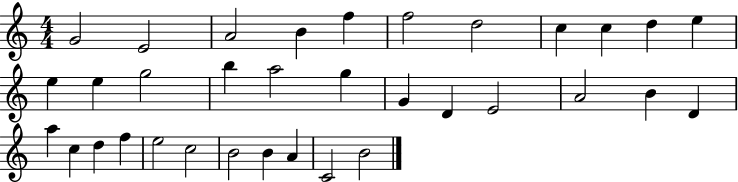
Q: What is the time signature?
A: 4/4